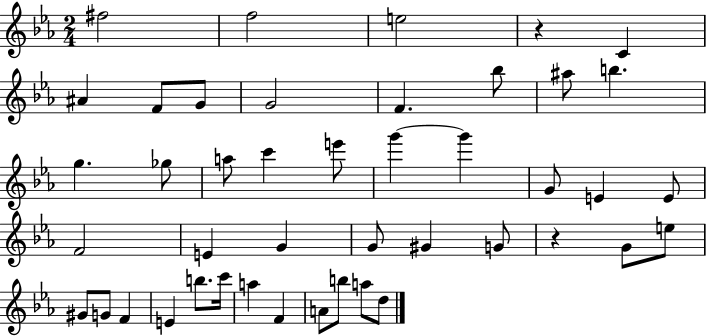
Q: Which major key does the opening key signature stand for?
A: Eb major